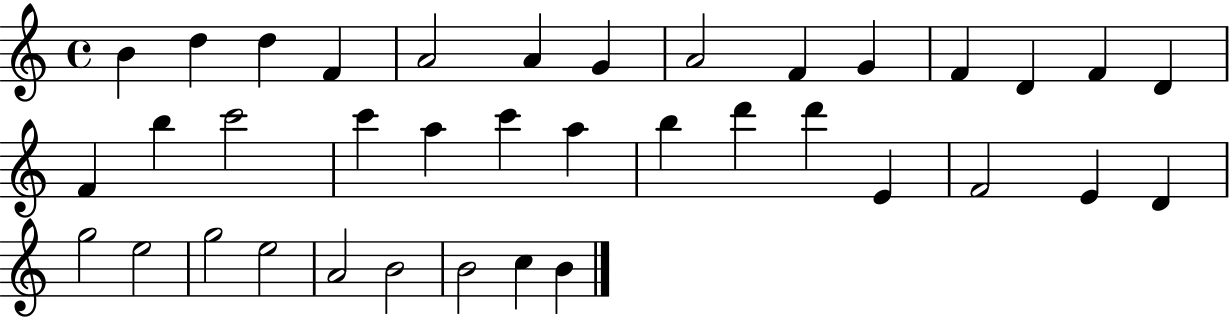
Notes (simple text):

B4/q D5/q D5/q F4/q A4/h A4/q G4/q A4/h F4/q G4/q F4/q D4/q F4/q D4/q F4/q B5/q C6/h C6/q A5/q C6/q A5/q B5/q D6/q D6/q E4/q F4/h E4/q D4/q G5/h E5/h G5/h E5/h A4/h B4/h B4/h C5/q B4/q